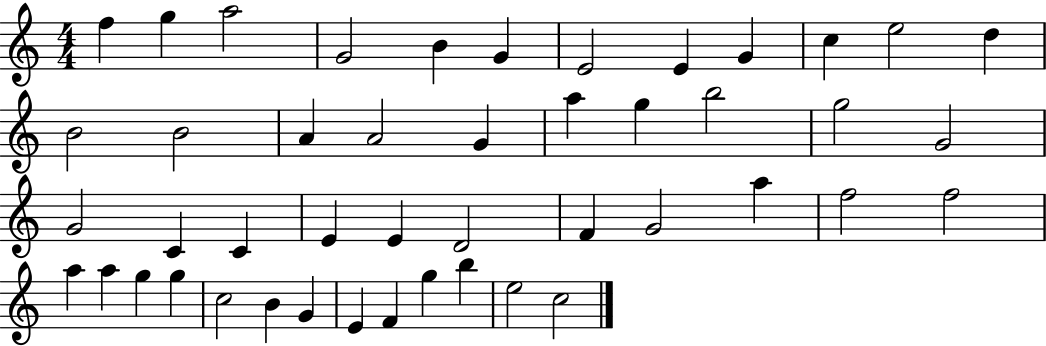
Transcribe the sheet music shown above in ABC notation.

X:1
T:
M:4/4
L:1/8
K:C
f2 g2 a4 | G4 B2 G2 | E4 E2 G2 | c2 e4 d2 |
B4 B4 | A2 A4 G2 | a2 g2 b4 | g4 G4 |
G4 C2 C2 | E2 E2 D4 | F2 G4 a2 | f4 f4 |
a2 a2 g2 g2 | c4 B2 G2 | E2 F2 g2 b2 | e4 c4 |]